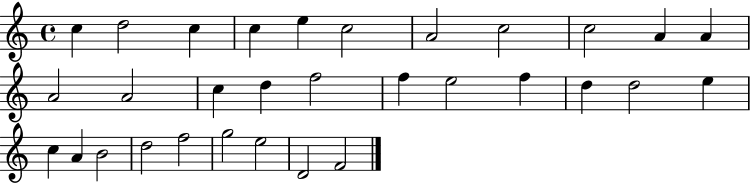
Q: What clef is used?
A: treble